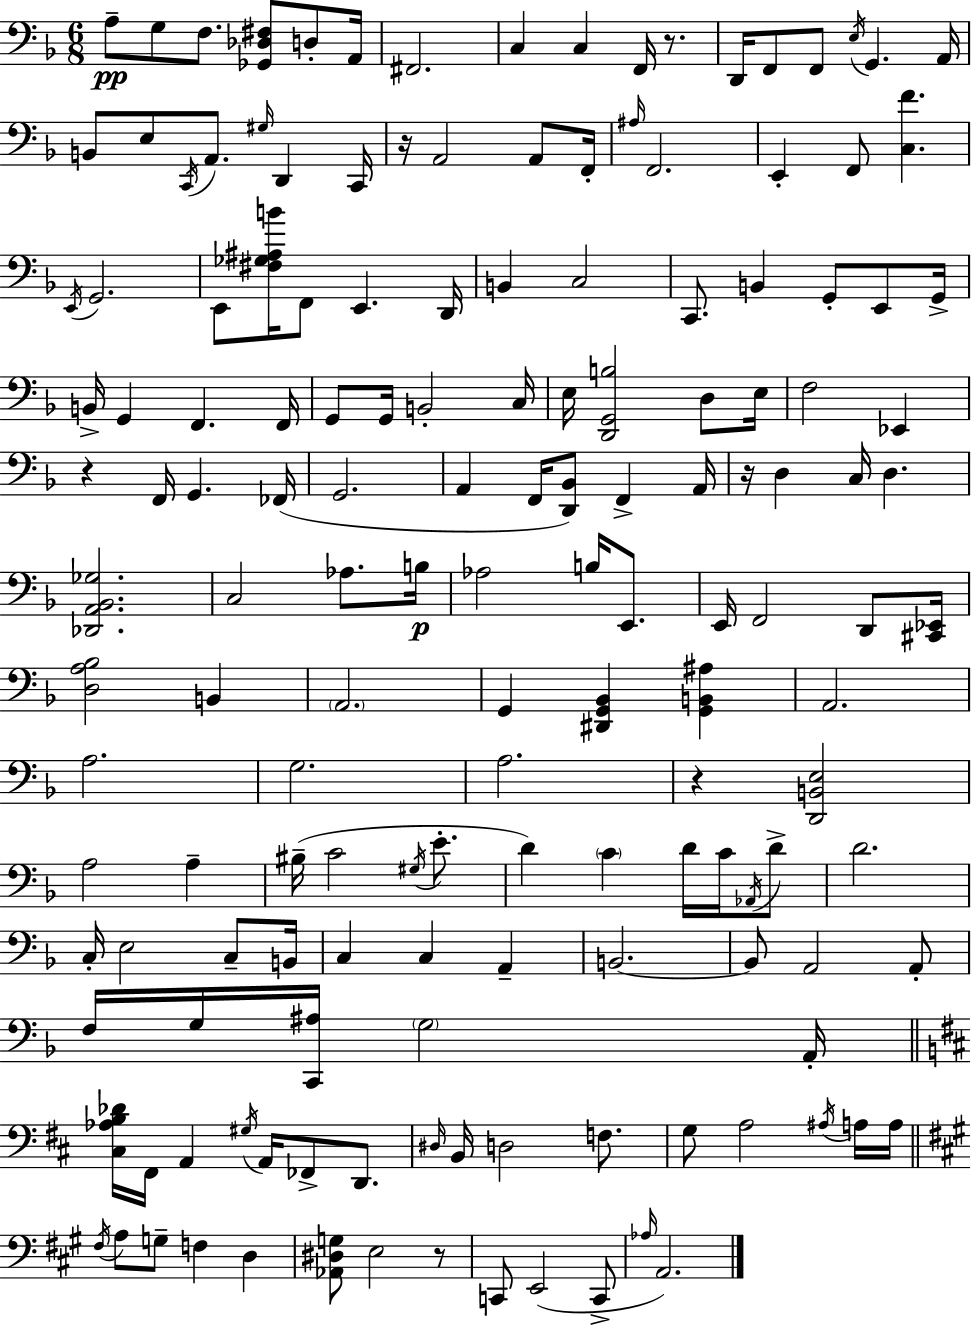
A3/e G3/e F3/e. [Gb2,Db3,F#3]/e D3/e A2/s F#2/h. C3/q C3/q F2/s R/e. D2/s F2/e F2/e {E3/s} G2/q. A2/s B2/e E3/e {C2/s} A2/e. {G#3/s} D2/q C2/s R/s A2/h A2/e F2/s {A#3/s} F2/h. E2/q F2/e [C3,F4]/q. {E2/s} G2/h. E2/e [F#3,Gb3,A#3,B4]/s F2/e E2/q. D2/s B2/q C3/h C2/e. B2/q G2/e E2/e G2/s B2/s G2/q F2/q. F2/s G2/e G2/s B2/h C3/s E3/s [D2,G2,B3]/h D3/e E3/s F3/h Eb2/q R/q F2/s G2/q. Fb2/s G2/h. A2/q F2/s [D2,Bb2]/e F2/q A2/s R/s D3/q C3/s D3/q. [Db2,A2,Bb2,Gb3]/h. C3/h Ab3/e. B3/s Ab3/h B3/s E2/e. E2/s F2/h D2/e [C#2,Eb2]/s [D3,A3,Bb3]/h B2/q A2/h. G2/q [D#2,G2,Bb2]/q [G2,B2,A#3]/q A2/h. A3/h. G3/h. A3/h. R/q [D2,B2,E3]/h A3/h A3/q B#3/s C4/h {G#3/s} E4/e. D4/q C4/q D4/s C4/s {Ab2/s} D4/e D4/h. C3/s E3/h C3/e B2/s C3/q C3/q A2/q B2/h. B2/e A2/h A2/e F3/s G3/s [C2,A#3]/s G3/h A2/s [C#3,Ab3,B3,Db4]/s F#2/s A2/q {G#3/s} A2/s Fb2/e D2/e. {D#3/s} B2/s D3/h F3/e. G3/e A3/h {A#3/s} A3/s A3/s {F#3/s} A3/e G3/e F3/q D3/q [Ab2,D#3,G3]/e E3/h R/e C2/e E2/h C2/e {Ab3/s} A2/h.